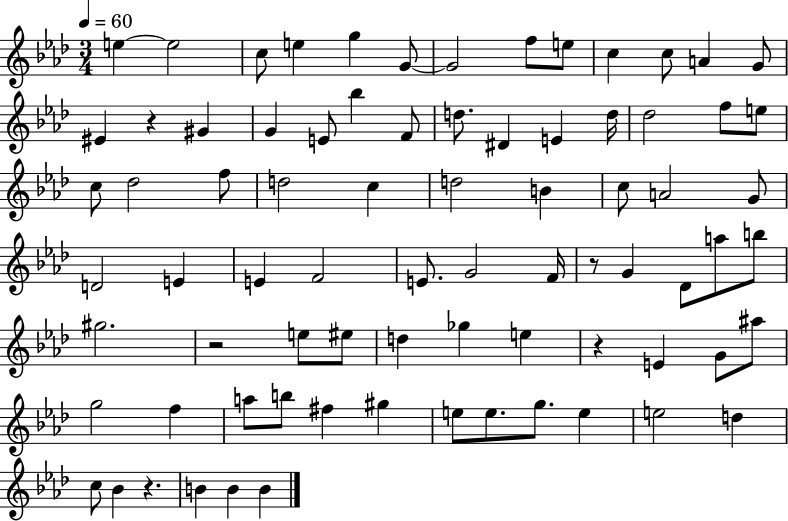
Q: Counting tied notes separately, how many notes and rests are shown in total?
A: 78